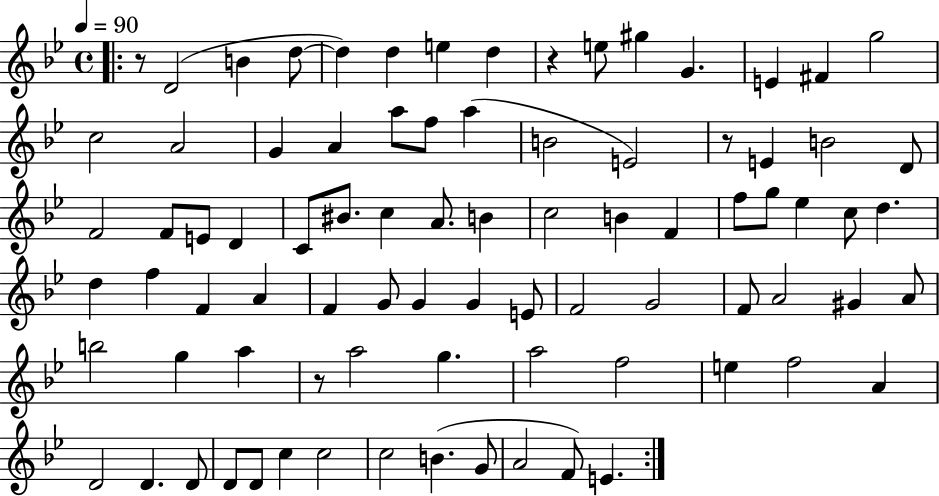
{
  \clef treble
  \time 4/4
  \defaultTimeSignature
  \key bes \major
  \tempo 4 = 90
  \repeat volta 2 { \bar ".|:" r8 d'2( b'4 d''8~ | d''4) d''4 e''4 d''4 | r4 e''8 gis''4 g'4. | e'4 fis'4 g''2 | \break c''2 a'2 | g'4 a'4 a''8 f''8 a''4( | b'2 e'2) | r8 e'4 b'2 d'8 | \break f'2 f'8 e'8 d'4 | c'8 bis'8. c''4 a'8. b'4 | c''2 b'4 f'4 | f''8 g''8 ees''4 c''8 d''4. | \break d''4 f''4 f'4 a'4 | f'4 g'8 g'4 g'4 e'8 | f'2 g'2 | f'8 a'2 gis'4 a'8 | \break b''2 g''4 a''4 | r8 a''2 g''4. | a''2 f''2 | e''4 f''2 a'4 | \break d'2 d'4. d'8 | d'8 d'8 c''4 c''2 | c''2 b'4.( g'8 | a'2 f'8) e'4. | \break }
}